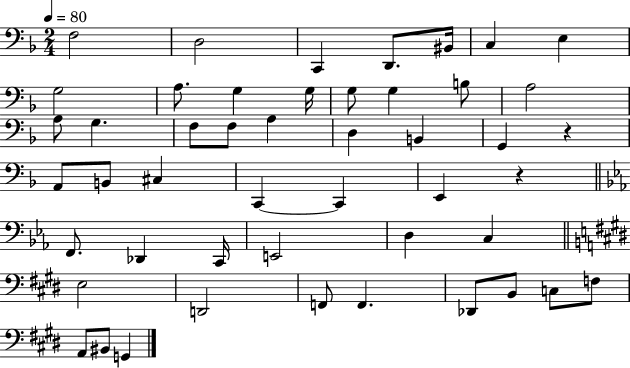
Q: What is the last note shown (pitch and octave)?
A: G2